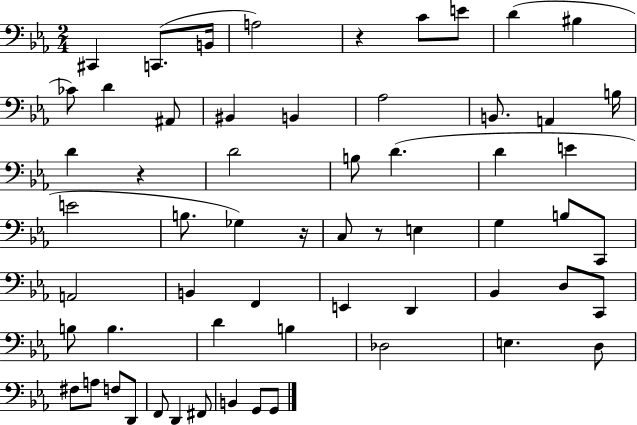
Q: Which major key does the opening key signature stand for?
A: Eb major